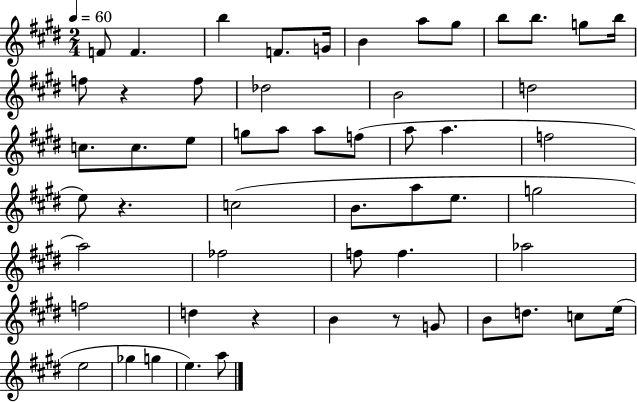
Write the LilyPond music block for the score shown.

{
  \clef treble
  \numericTimeSignature
  \time 2/4
  \key e \major
  \tempo 4 = 60
  f'8 f'4. | b''4 f'8. g'16 | b'4 a''8 gis''8 | b''8 b''8. g''8 b''16 | \break f''8 r4 f''8 | des''2 | b'2 | d''2 | \break c''8. c''8. e''8 | g''8 a''8 a''8 f''8( | a''8 a''4. | f''2 | \break e''8) r4. | c''2( | b'8. a''8 e''8. | g''2 | \break a''2) | fes''2 | f''8 f''4. | aes''2 | \break f''2 | d''4 r4 | b'4 r8 g'8 | b'8 d''8. c''8 e''16( | \break e''2 | ges''4 g''4 | e''4.) a''8 | \bar "|."
}